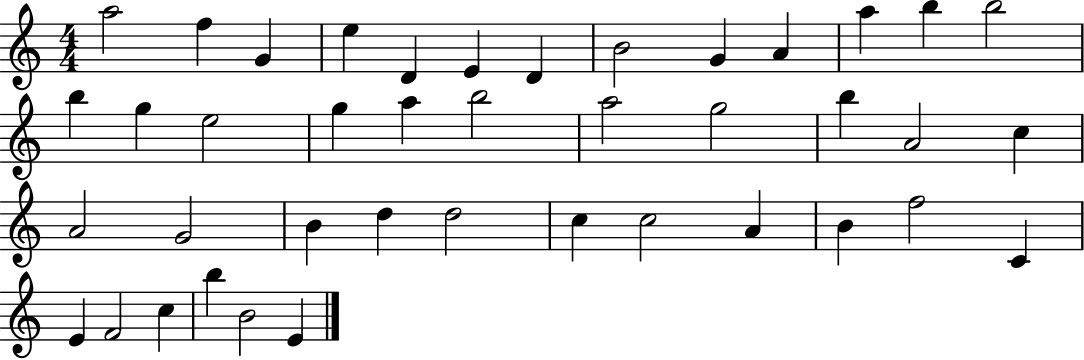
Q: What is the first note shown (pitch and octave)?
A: A5